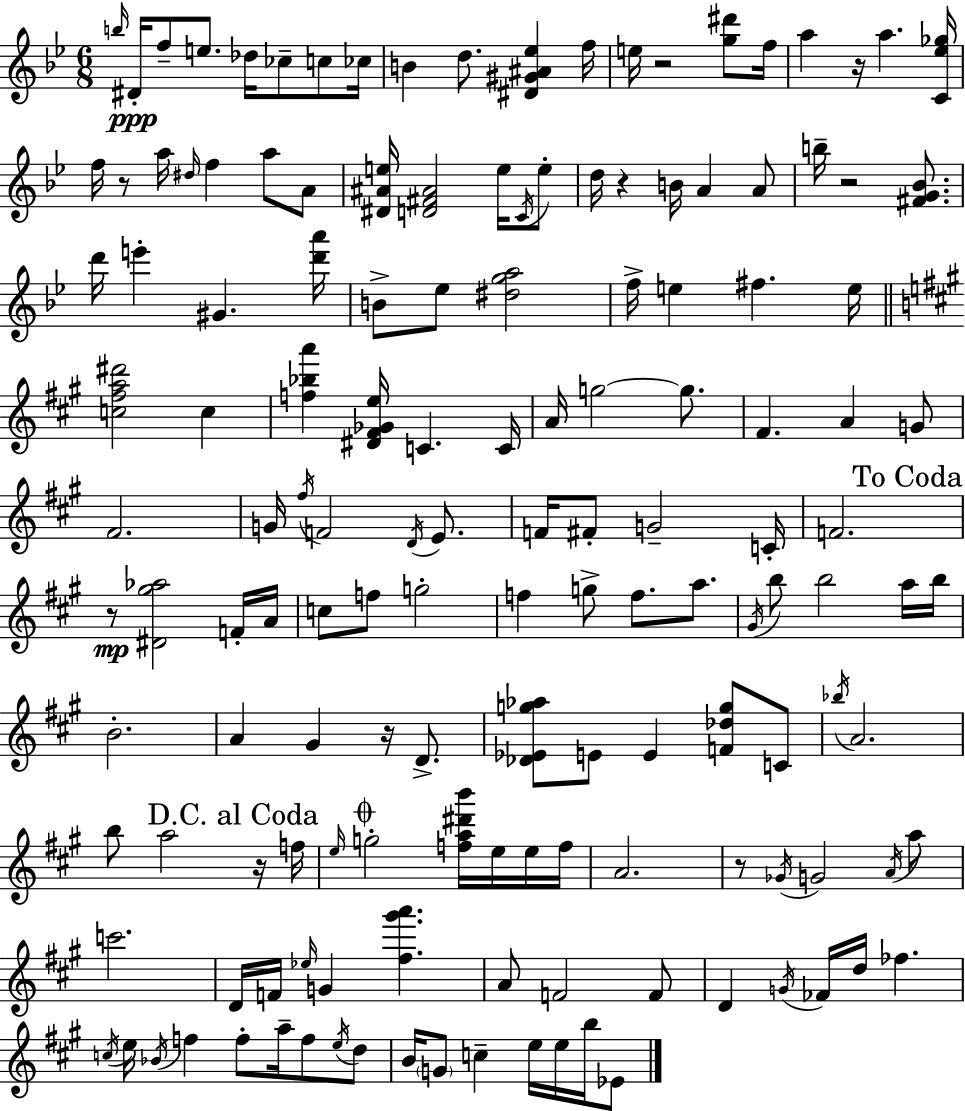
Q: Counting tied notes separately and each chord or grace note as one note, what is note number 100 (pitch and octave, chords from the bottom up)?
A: G5